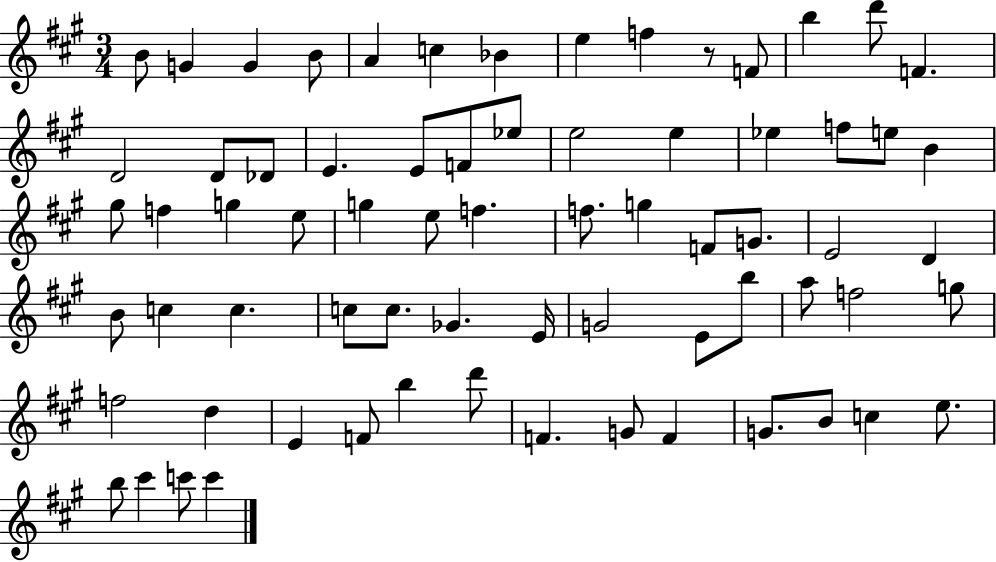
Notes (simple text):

B4/e G4/q G4/q B4/e A4/q C5/q Bb4/q E5/q F5/q R/e F4/e B5/q D6/e F4/q. D4/h D4/e Db4/e E4/q. E4/e F4/e Eb5/e E5/h E5/q Eb5/q F5/e E5/e B4/q G#5/e F5/q G5/q E5/e G5/q E5/e F5/q. F5/e. G5/q F4/e G4/e. E4/h D4/q B4/e C5/q C5/q. C5/e C5/e. Gb4/q. E4/s G4/h E4/e B5/e A5/e F5/h G5/e F5/h D5/q E4/q F4/e B5/q D6/e F4/q. G4/e F4/q G4/e. B4/e C5/q E5/e. B5/e C#6/q C6/e C6/q